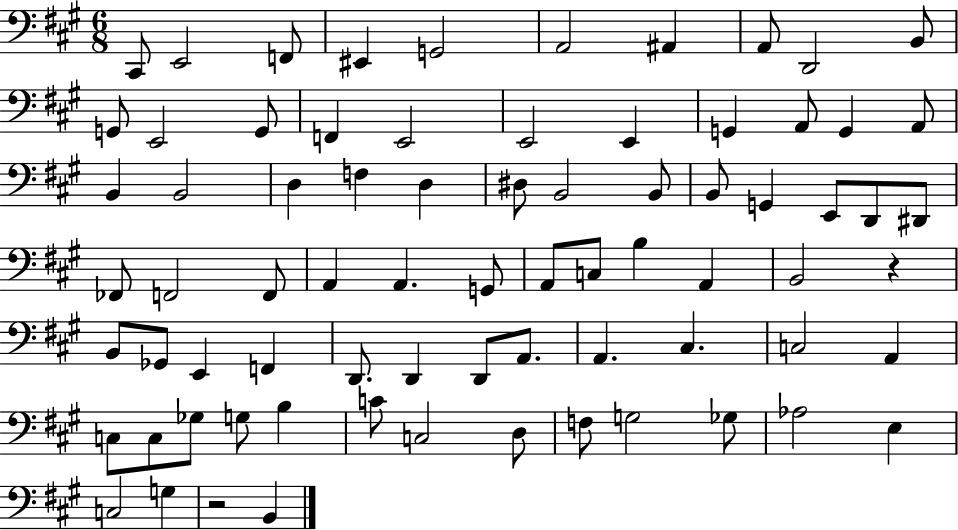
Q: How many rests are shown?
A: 2